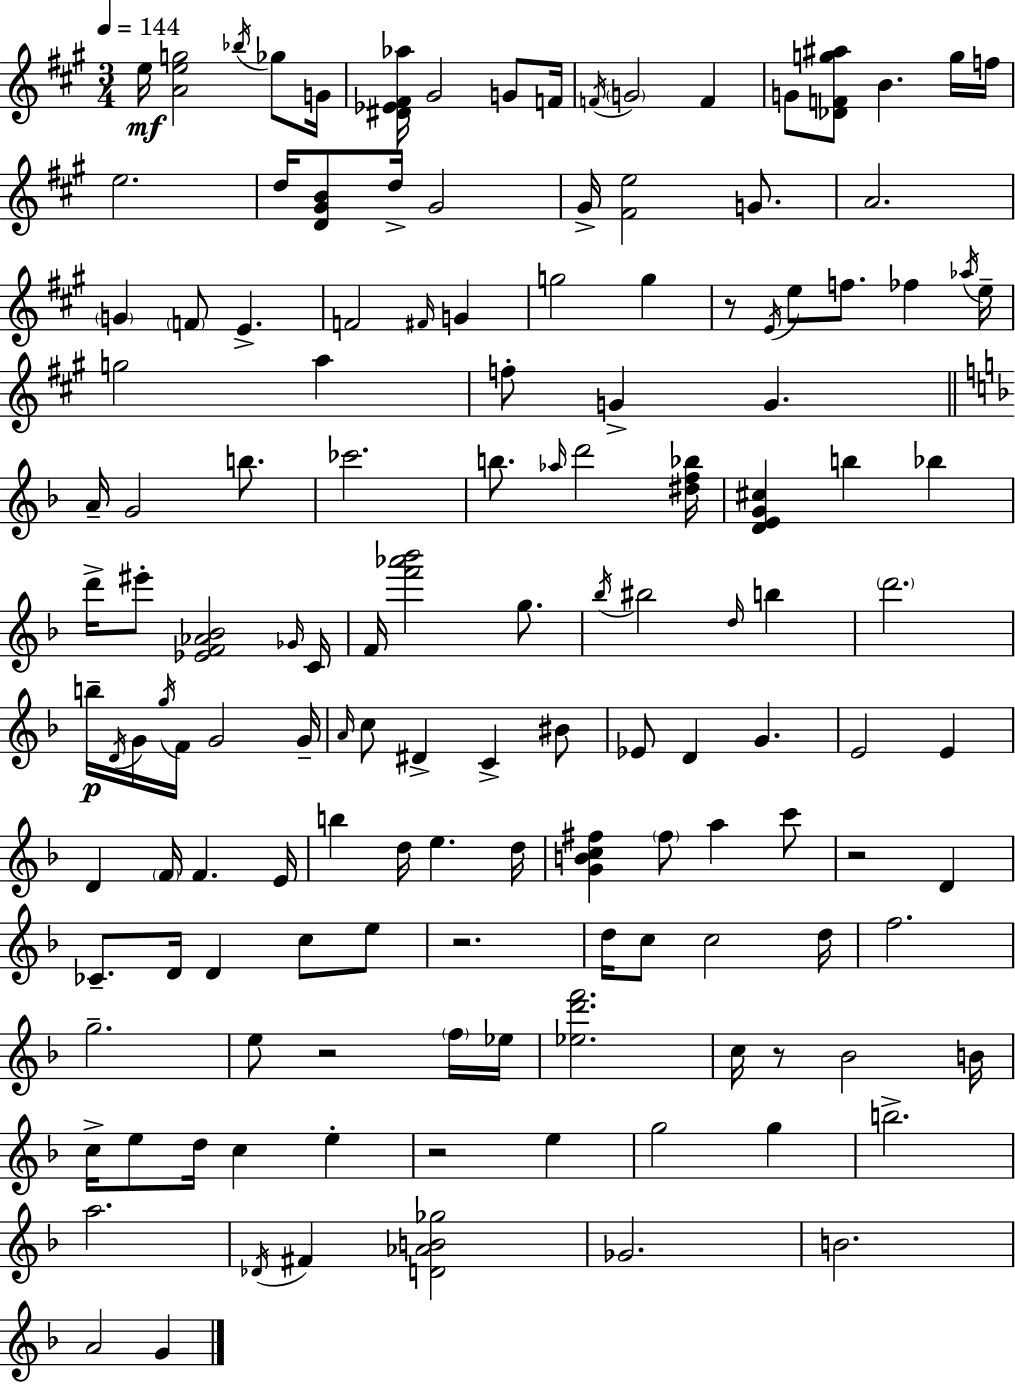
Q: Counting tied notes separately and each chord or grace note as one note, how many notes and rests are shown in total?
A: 140